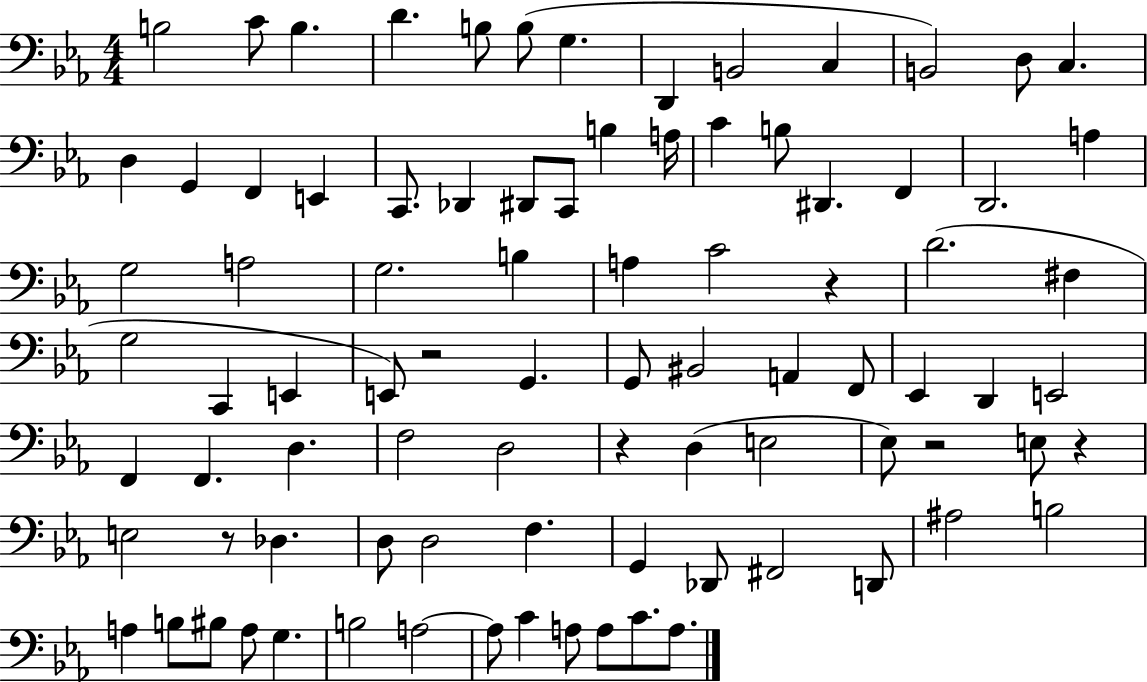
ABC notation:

X:1
T:
M:4/4
L:1/8
K:Eb clef=bass
=B,4 C =B,3 | D3 =B, (=B, G,3 | D,,2 =B,,4 C,2 | =B,,4) D, C,3 |
D,2 G,,2 F,,2 =E,,2 | C,,3/2 _D,,2 ^D,, C,, =B,2 =A,/2 | C2 =B, ^D,,3 F,,2 | D,,6 =A,2 |
G,4 =A,4 | G,6 =B,2 | =A,2 C4 z2 | (D6 ^F,2 |
G,4 C,,2 =E,,2 | =E,,) z4 G,,3 | G,, ^B,,4 =A,,2 F,, | E,,2 D,,2 =E,,4 |
F,,2 F,,3 D,3 | F,4 D,4 | z2 (D,2 =E,4 | E,) z4 =E, z2 |
=E,4 z _D,3 | D, D,4 F,3 | G,,2 _D,, ^F,,4 =D,, | ^A,4 =B,4 |
=A,2 =B, ^B, =A, G,3 | =B,4 =A,4- | =A, C2 =A, =A, C3/2 =A,3/2 |]